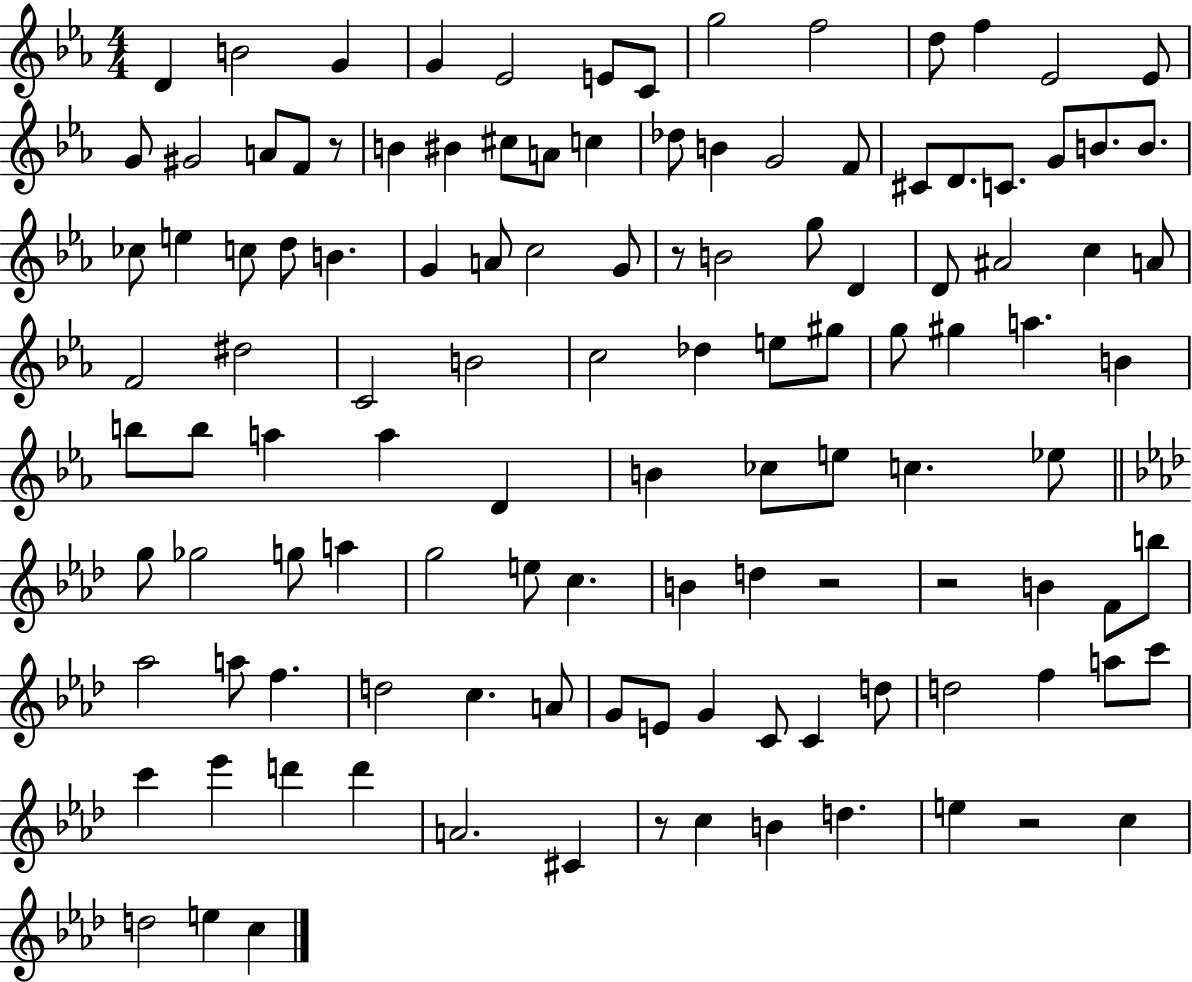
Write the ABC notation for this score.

X:1
T:
M:4/4
L:1/8
K:Eb
D2 =B4 G2 | G2 E4 =E C | g4 f4 | d f2 E4 E |
G ^G4 =A F z | =B2 ^B2 ^c =A =c2 | _d =B2 G4 F | ^C D3/2 =C3/2 G =B3/2 =B3/2 |
_c =e2 =c d =B3 | G2 =A c4 G | z =B4 g D2 | D ^A4 c2 =A |
F4 ^d4 | C4 =B4 | c4 _d2 =e ^g | g ^g2 =a3 =B2 |
=b =b =a2 =a2 D2 | =B2 _c =e =c3 _e ||
K:Fm
g _g4 =g =a2 | g4 =e c3 | =B2 =d2 z4 | z4 =B2 F =b |
a4 =a f3 | =d4 c3 =A | G =E G2 C C2 =d | =d4 f2 =a c' |
c'2 e'2 =d'2 =d'2 | =A6 ^C2 | z c2 =B2 =d3 | =e2 z4 c2 |
=d4 =e2 c2 |]